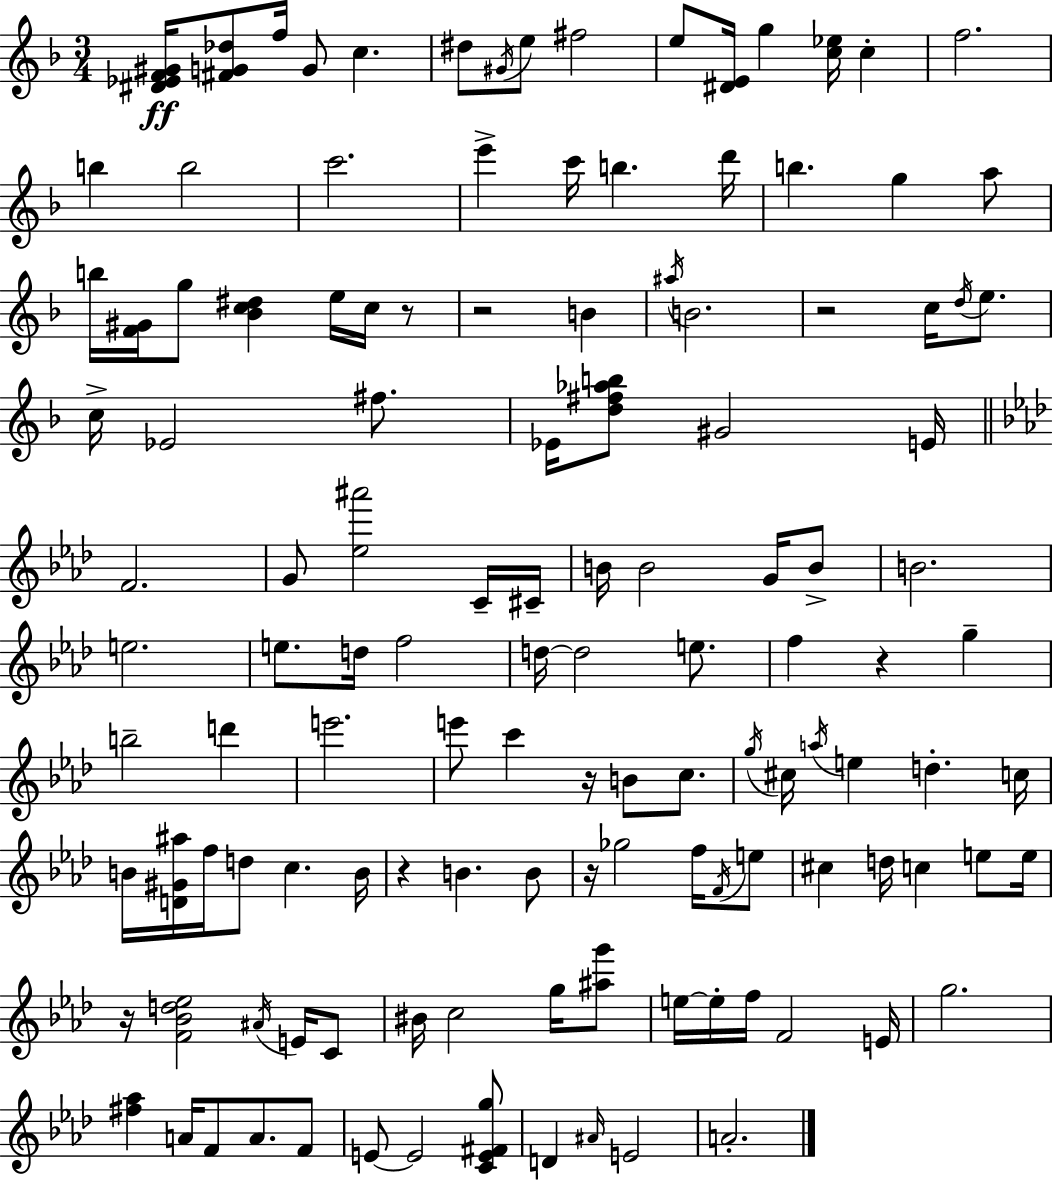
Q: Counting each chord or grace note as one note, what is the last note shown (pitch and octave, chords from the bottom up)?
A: A4